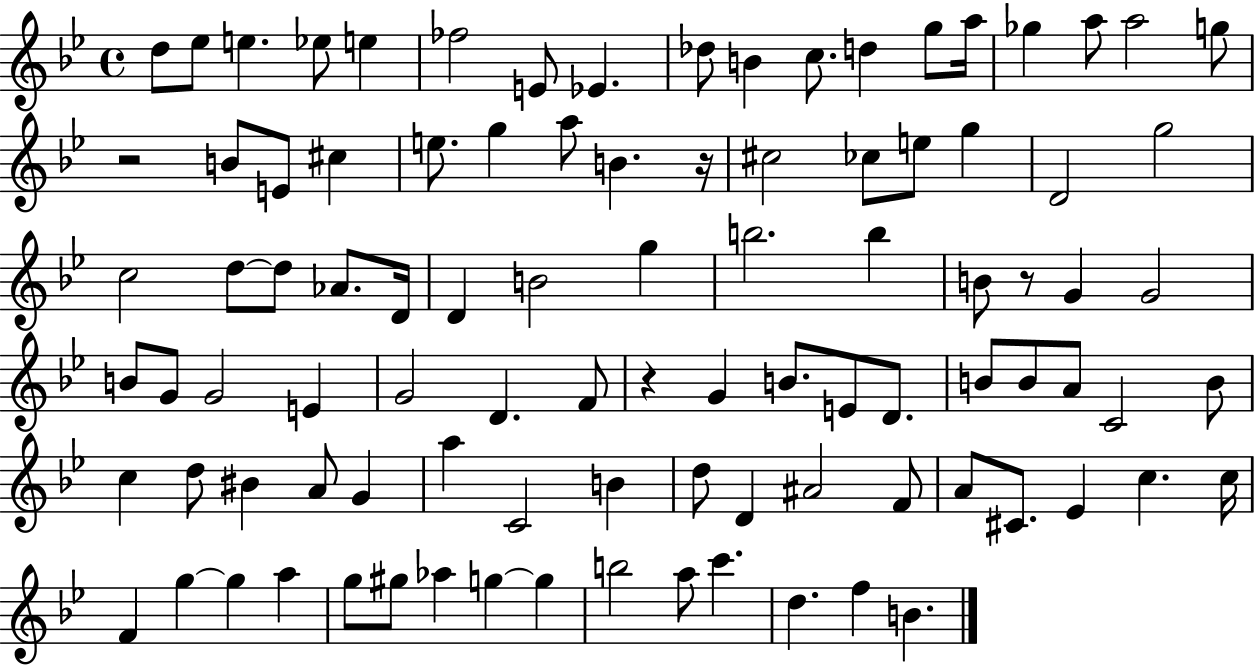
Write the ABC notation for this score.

X:1
T:
M:C
L:1/8
K:Bb
d e =e3 _e =e2 | _f4 =E _E3 | _d =B2 c3/2 =d2 g a/2 | _g2 a a4 =g |
z4 =B =E ^c2 | =e3/2 g2 a =B3 z/2 | ^c4 _c =e g2 | D4 g4 |
c4 d- d _A3/2 D/2 | D2 =B4 g2 | =b6 =b2 | =B z G2 G4 |
=B G G4 =E2 | G4 D3 F | z2 G2 =B3/2 =E D3/2 | =B =B A C4 =B |
c2 d ^B2 A G2 | a2 C4 =B2 | d D2 ^A4 F | A ^C3/2 E2 =c3 =c/2 |
F2 g2- g2 a2 | g ^g _a2 =g2- =g2 | =b4 a c'3 | d3 f2 =B3 |]